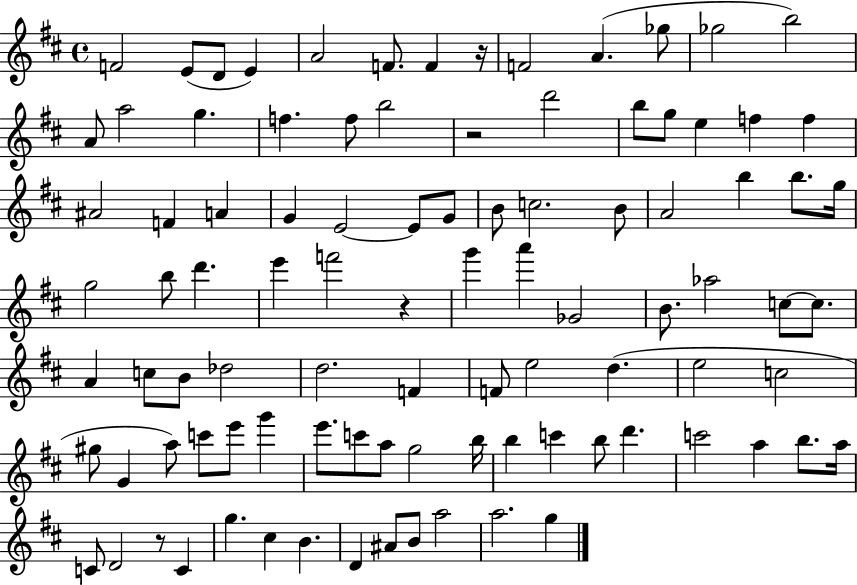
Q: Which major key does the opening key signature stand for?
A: D major